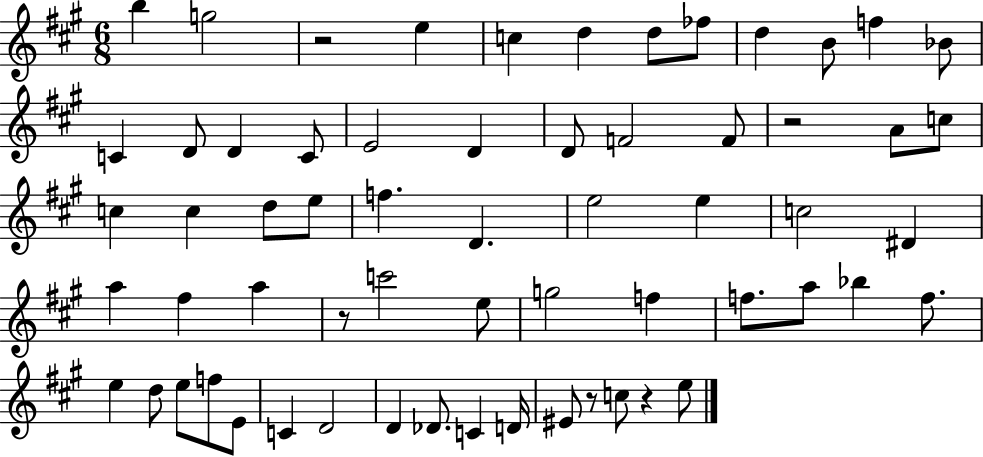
{
  \clef treble
  \numericTimeSignature
  \time 6/8
  \key a \major
  b''4 g''2 | r2 e''4 | c''4 d''4 d''8 fes''8 | d''4 b'8 f''4 bes'8 | \break c'4 d'8 d'4 c'8 | e'2 d'4 | d'8 f'2 f'8 | r2 a'8 c''8 | \break c''4 c''4 d''8 e''8 | f''4. d'4. | e''2 e''4 | c''2 dis'4 | \break a''4 fis''4 a''4 | r8 c'''2 e''8 | g''2 f''4 | f''8. a''8 bes''4 f''8. | \break e''4 d''8 e''8 f''8 e'8 | c'4 d'2 | d'4 des'8. c'4 d'16 | eis'8 r8 c''8 r4 e''8 | \break \bar "|."
}